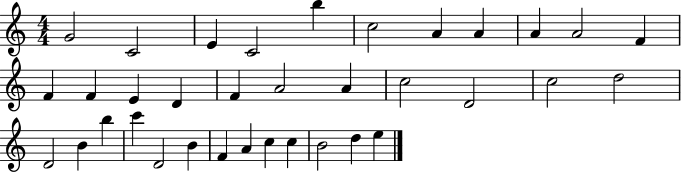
X:1
T:
M:4/4
L:1/8
K:C
G4 C4 | E2 C4 b2 | c4 A2 A2 | A2 A4 F2 |
F2 F2 E2 D2 | F2 A4 A2 | c4 D4 | c4 d4 |
D4 B2 b2 | c'2 D4 B2 | F2 A2 c2 c2 | B4 d2 e2 |]